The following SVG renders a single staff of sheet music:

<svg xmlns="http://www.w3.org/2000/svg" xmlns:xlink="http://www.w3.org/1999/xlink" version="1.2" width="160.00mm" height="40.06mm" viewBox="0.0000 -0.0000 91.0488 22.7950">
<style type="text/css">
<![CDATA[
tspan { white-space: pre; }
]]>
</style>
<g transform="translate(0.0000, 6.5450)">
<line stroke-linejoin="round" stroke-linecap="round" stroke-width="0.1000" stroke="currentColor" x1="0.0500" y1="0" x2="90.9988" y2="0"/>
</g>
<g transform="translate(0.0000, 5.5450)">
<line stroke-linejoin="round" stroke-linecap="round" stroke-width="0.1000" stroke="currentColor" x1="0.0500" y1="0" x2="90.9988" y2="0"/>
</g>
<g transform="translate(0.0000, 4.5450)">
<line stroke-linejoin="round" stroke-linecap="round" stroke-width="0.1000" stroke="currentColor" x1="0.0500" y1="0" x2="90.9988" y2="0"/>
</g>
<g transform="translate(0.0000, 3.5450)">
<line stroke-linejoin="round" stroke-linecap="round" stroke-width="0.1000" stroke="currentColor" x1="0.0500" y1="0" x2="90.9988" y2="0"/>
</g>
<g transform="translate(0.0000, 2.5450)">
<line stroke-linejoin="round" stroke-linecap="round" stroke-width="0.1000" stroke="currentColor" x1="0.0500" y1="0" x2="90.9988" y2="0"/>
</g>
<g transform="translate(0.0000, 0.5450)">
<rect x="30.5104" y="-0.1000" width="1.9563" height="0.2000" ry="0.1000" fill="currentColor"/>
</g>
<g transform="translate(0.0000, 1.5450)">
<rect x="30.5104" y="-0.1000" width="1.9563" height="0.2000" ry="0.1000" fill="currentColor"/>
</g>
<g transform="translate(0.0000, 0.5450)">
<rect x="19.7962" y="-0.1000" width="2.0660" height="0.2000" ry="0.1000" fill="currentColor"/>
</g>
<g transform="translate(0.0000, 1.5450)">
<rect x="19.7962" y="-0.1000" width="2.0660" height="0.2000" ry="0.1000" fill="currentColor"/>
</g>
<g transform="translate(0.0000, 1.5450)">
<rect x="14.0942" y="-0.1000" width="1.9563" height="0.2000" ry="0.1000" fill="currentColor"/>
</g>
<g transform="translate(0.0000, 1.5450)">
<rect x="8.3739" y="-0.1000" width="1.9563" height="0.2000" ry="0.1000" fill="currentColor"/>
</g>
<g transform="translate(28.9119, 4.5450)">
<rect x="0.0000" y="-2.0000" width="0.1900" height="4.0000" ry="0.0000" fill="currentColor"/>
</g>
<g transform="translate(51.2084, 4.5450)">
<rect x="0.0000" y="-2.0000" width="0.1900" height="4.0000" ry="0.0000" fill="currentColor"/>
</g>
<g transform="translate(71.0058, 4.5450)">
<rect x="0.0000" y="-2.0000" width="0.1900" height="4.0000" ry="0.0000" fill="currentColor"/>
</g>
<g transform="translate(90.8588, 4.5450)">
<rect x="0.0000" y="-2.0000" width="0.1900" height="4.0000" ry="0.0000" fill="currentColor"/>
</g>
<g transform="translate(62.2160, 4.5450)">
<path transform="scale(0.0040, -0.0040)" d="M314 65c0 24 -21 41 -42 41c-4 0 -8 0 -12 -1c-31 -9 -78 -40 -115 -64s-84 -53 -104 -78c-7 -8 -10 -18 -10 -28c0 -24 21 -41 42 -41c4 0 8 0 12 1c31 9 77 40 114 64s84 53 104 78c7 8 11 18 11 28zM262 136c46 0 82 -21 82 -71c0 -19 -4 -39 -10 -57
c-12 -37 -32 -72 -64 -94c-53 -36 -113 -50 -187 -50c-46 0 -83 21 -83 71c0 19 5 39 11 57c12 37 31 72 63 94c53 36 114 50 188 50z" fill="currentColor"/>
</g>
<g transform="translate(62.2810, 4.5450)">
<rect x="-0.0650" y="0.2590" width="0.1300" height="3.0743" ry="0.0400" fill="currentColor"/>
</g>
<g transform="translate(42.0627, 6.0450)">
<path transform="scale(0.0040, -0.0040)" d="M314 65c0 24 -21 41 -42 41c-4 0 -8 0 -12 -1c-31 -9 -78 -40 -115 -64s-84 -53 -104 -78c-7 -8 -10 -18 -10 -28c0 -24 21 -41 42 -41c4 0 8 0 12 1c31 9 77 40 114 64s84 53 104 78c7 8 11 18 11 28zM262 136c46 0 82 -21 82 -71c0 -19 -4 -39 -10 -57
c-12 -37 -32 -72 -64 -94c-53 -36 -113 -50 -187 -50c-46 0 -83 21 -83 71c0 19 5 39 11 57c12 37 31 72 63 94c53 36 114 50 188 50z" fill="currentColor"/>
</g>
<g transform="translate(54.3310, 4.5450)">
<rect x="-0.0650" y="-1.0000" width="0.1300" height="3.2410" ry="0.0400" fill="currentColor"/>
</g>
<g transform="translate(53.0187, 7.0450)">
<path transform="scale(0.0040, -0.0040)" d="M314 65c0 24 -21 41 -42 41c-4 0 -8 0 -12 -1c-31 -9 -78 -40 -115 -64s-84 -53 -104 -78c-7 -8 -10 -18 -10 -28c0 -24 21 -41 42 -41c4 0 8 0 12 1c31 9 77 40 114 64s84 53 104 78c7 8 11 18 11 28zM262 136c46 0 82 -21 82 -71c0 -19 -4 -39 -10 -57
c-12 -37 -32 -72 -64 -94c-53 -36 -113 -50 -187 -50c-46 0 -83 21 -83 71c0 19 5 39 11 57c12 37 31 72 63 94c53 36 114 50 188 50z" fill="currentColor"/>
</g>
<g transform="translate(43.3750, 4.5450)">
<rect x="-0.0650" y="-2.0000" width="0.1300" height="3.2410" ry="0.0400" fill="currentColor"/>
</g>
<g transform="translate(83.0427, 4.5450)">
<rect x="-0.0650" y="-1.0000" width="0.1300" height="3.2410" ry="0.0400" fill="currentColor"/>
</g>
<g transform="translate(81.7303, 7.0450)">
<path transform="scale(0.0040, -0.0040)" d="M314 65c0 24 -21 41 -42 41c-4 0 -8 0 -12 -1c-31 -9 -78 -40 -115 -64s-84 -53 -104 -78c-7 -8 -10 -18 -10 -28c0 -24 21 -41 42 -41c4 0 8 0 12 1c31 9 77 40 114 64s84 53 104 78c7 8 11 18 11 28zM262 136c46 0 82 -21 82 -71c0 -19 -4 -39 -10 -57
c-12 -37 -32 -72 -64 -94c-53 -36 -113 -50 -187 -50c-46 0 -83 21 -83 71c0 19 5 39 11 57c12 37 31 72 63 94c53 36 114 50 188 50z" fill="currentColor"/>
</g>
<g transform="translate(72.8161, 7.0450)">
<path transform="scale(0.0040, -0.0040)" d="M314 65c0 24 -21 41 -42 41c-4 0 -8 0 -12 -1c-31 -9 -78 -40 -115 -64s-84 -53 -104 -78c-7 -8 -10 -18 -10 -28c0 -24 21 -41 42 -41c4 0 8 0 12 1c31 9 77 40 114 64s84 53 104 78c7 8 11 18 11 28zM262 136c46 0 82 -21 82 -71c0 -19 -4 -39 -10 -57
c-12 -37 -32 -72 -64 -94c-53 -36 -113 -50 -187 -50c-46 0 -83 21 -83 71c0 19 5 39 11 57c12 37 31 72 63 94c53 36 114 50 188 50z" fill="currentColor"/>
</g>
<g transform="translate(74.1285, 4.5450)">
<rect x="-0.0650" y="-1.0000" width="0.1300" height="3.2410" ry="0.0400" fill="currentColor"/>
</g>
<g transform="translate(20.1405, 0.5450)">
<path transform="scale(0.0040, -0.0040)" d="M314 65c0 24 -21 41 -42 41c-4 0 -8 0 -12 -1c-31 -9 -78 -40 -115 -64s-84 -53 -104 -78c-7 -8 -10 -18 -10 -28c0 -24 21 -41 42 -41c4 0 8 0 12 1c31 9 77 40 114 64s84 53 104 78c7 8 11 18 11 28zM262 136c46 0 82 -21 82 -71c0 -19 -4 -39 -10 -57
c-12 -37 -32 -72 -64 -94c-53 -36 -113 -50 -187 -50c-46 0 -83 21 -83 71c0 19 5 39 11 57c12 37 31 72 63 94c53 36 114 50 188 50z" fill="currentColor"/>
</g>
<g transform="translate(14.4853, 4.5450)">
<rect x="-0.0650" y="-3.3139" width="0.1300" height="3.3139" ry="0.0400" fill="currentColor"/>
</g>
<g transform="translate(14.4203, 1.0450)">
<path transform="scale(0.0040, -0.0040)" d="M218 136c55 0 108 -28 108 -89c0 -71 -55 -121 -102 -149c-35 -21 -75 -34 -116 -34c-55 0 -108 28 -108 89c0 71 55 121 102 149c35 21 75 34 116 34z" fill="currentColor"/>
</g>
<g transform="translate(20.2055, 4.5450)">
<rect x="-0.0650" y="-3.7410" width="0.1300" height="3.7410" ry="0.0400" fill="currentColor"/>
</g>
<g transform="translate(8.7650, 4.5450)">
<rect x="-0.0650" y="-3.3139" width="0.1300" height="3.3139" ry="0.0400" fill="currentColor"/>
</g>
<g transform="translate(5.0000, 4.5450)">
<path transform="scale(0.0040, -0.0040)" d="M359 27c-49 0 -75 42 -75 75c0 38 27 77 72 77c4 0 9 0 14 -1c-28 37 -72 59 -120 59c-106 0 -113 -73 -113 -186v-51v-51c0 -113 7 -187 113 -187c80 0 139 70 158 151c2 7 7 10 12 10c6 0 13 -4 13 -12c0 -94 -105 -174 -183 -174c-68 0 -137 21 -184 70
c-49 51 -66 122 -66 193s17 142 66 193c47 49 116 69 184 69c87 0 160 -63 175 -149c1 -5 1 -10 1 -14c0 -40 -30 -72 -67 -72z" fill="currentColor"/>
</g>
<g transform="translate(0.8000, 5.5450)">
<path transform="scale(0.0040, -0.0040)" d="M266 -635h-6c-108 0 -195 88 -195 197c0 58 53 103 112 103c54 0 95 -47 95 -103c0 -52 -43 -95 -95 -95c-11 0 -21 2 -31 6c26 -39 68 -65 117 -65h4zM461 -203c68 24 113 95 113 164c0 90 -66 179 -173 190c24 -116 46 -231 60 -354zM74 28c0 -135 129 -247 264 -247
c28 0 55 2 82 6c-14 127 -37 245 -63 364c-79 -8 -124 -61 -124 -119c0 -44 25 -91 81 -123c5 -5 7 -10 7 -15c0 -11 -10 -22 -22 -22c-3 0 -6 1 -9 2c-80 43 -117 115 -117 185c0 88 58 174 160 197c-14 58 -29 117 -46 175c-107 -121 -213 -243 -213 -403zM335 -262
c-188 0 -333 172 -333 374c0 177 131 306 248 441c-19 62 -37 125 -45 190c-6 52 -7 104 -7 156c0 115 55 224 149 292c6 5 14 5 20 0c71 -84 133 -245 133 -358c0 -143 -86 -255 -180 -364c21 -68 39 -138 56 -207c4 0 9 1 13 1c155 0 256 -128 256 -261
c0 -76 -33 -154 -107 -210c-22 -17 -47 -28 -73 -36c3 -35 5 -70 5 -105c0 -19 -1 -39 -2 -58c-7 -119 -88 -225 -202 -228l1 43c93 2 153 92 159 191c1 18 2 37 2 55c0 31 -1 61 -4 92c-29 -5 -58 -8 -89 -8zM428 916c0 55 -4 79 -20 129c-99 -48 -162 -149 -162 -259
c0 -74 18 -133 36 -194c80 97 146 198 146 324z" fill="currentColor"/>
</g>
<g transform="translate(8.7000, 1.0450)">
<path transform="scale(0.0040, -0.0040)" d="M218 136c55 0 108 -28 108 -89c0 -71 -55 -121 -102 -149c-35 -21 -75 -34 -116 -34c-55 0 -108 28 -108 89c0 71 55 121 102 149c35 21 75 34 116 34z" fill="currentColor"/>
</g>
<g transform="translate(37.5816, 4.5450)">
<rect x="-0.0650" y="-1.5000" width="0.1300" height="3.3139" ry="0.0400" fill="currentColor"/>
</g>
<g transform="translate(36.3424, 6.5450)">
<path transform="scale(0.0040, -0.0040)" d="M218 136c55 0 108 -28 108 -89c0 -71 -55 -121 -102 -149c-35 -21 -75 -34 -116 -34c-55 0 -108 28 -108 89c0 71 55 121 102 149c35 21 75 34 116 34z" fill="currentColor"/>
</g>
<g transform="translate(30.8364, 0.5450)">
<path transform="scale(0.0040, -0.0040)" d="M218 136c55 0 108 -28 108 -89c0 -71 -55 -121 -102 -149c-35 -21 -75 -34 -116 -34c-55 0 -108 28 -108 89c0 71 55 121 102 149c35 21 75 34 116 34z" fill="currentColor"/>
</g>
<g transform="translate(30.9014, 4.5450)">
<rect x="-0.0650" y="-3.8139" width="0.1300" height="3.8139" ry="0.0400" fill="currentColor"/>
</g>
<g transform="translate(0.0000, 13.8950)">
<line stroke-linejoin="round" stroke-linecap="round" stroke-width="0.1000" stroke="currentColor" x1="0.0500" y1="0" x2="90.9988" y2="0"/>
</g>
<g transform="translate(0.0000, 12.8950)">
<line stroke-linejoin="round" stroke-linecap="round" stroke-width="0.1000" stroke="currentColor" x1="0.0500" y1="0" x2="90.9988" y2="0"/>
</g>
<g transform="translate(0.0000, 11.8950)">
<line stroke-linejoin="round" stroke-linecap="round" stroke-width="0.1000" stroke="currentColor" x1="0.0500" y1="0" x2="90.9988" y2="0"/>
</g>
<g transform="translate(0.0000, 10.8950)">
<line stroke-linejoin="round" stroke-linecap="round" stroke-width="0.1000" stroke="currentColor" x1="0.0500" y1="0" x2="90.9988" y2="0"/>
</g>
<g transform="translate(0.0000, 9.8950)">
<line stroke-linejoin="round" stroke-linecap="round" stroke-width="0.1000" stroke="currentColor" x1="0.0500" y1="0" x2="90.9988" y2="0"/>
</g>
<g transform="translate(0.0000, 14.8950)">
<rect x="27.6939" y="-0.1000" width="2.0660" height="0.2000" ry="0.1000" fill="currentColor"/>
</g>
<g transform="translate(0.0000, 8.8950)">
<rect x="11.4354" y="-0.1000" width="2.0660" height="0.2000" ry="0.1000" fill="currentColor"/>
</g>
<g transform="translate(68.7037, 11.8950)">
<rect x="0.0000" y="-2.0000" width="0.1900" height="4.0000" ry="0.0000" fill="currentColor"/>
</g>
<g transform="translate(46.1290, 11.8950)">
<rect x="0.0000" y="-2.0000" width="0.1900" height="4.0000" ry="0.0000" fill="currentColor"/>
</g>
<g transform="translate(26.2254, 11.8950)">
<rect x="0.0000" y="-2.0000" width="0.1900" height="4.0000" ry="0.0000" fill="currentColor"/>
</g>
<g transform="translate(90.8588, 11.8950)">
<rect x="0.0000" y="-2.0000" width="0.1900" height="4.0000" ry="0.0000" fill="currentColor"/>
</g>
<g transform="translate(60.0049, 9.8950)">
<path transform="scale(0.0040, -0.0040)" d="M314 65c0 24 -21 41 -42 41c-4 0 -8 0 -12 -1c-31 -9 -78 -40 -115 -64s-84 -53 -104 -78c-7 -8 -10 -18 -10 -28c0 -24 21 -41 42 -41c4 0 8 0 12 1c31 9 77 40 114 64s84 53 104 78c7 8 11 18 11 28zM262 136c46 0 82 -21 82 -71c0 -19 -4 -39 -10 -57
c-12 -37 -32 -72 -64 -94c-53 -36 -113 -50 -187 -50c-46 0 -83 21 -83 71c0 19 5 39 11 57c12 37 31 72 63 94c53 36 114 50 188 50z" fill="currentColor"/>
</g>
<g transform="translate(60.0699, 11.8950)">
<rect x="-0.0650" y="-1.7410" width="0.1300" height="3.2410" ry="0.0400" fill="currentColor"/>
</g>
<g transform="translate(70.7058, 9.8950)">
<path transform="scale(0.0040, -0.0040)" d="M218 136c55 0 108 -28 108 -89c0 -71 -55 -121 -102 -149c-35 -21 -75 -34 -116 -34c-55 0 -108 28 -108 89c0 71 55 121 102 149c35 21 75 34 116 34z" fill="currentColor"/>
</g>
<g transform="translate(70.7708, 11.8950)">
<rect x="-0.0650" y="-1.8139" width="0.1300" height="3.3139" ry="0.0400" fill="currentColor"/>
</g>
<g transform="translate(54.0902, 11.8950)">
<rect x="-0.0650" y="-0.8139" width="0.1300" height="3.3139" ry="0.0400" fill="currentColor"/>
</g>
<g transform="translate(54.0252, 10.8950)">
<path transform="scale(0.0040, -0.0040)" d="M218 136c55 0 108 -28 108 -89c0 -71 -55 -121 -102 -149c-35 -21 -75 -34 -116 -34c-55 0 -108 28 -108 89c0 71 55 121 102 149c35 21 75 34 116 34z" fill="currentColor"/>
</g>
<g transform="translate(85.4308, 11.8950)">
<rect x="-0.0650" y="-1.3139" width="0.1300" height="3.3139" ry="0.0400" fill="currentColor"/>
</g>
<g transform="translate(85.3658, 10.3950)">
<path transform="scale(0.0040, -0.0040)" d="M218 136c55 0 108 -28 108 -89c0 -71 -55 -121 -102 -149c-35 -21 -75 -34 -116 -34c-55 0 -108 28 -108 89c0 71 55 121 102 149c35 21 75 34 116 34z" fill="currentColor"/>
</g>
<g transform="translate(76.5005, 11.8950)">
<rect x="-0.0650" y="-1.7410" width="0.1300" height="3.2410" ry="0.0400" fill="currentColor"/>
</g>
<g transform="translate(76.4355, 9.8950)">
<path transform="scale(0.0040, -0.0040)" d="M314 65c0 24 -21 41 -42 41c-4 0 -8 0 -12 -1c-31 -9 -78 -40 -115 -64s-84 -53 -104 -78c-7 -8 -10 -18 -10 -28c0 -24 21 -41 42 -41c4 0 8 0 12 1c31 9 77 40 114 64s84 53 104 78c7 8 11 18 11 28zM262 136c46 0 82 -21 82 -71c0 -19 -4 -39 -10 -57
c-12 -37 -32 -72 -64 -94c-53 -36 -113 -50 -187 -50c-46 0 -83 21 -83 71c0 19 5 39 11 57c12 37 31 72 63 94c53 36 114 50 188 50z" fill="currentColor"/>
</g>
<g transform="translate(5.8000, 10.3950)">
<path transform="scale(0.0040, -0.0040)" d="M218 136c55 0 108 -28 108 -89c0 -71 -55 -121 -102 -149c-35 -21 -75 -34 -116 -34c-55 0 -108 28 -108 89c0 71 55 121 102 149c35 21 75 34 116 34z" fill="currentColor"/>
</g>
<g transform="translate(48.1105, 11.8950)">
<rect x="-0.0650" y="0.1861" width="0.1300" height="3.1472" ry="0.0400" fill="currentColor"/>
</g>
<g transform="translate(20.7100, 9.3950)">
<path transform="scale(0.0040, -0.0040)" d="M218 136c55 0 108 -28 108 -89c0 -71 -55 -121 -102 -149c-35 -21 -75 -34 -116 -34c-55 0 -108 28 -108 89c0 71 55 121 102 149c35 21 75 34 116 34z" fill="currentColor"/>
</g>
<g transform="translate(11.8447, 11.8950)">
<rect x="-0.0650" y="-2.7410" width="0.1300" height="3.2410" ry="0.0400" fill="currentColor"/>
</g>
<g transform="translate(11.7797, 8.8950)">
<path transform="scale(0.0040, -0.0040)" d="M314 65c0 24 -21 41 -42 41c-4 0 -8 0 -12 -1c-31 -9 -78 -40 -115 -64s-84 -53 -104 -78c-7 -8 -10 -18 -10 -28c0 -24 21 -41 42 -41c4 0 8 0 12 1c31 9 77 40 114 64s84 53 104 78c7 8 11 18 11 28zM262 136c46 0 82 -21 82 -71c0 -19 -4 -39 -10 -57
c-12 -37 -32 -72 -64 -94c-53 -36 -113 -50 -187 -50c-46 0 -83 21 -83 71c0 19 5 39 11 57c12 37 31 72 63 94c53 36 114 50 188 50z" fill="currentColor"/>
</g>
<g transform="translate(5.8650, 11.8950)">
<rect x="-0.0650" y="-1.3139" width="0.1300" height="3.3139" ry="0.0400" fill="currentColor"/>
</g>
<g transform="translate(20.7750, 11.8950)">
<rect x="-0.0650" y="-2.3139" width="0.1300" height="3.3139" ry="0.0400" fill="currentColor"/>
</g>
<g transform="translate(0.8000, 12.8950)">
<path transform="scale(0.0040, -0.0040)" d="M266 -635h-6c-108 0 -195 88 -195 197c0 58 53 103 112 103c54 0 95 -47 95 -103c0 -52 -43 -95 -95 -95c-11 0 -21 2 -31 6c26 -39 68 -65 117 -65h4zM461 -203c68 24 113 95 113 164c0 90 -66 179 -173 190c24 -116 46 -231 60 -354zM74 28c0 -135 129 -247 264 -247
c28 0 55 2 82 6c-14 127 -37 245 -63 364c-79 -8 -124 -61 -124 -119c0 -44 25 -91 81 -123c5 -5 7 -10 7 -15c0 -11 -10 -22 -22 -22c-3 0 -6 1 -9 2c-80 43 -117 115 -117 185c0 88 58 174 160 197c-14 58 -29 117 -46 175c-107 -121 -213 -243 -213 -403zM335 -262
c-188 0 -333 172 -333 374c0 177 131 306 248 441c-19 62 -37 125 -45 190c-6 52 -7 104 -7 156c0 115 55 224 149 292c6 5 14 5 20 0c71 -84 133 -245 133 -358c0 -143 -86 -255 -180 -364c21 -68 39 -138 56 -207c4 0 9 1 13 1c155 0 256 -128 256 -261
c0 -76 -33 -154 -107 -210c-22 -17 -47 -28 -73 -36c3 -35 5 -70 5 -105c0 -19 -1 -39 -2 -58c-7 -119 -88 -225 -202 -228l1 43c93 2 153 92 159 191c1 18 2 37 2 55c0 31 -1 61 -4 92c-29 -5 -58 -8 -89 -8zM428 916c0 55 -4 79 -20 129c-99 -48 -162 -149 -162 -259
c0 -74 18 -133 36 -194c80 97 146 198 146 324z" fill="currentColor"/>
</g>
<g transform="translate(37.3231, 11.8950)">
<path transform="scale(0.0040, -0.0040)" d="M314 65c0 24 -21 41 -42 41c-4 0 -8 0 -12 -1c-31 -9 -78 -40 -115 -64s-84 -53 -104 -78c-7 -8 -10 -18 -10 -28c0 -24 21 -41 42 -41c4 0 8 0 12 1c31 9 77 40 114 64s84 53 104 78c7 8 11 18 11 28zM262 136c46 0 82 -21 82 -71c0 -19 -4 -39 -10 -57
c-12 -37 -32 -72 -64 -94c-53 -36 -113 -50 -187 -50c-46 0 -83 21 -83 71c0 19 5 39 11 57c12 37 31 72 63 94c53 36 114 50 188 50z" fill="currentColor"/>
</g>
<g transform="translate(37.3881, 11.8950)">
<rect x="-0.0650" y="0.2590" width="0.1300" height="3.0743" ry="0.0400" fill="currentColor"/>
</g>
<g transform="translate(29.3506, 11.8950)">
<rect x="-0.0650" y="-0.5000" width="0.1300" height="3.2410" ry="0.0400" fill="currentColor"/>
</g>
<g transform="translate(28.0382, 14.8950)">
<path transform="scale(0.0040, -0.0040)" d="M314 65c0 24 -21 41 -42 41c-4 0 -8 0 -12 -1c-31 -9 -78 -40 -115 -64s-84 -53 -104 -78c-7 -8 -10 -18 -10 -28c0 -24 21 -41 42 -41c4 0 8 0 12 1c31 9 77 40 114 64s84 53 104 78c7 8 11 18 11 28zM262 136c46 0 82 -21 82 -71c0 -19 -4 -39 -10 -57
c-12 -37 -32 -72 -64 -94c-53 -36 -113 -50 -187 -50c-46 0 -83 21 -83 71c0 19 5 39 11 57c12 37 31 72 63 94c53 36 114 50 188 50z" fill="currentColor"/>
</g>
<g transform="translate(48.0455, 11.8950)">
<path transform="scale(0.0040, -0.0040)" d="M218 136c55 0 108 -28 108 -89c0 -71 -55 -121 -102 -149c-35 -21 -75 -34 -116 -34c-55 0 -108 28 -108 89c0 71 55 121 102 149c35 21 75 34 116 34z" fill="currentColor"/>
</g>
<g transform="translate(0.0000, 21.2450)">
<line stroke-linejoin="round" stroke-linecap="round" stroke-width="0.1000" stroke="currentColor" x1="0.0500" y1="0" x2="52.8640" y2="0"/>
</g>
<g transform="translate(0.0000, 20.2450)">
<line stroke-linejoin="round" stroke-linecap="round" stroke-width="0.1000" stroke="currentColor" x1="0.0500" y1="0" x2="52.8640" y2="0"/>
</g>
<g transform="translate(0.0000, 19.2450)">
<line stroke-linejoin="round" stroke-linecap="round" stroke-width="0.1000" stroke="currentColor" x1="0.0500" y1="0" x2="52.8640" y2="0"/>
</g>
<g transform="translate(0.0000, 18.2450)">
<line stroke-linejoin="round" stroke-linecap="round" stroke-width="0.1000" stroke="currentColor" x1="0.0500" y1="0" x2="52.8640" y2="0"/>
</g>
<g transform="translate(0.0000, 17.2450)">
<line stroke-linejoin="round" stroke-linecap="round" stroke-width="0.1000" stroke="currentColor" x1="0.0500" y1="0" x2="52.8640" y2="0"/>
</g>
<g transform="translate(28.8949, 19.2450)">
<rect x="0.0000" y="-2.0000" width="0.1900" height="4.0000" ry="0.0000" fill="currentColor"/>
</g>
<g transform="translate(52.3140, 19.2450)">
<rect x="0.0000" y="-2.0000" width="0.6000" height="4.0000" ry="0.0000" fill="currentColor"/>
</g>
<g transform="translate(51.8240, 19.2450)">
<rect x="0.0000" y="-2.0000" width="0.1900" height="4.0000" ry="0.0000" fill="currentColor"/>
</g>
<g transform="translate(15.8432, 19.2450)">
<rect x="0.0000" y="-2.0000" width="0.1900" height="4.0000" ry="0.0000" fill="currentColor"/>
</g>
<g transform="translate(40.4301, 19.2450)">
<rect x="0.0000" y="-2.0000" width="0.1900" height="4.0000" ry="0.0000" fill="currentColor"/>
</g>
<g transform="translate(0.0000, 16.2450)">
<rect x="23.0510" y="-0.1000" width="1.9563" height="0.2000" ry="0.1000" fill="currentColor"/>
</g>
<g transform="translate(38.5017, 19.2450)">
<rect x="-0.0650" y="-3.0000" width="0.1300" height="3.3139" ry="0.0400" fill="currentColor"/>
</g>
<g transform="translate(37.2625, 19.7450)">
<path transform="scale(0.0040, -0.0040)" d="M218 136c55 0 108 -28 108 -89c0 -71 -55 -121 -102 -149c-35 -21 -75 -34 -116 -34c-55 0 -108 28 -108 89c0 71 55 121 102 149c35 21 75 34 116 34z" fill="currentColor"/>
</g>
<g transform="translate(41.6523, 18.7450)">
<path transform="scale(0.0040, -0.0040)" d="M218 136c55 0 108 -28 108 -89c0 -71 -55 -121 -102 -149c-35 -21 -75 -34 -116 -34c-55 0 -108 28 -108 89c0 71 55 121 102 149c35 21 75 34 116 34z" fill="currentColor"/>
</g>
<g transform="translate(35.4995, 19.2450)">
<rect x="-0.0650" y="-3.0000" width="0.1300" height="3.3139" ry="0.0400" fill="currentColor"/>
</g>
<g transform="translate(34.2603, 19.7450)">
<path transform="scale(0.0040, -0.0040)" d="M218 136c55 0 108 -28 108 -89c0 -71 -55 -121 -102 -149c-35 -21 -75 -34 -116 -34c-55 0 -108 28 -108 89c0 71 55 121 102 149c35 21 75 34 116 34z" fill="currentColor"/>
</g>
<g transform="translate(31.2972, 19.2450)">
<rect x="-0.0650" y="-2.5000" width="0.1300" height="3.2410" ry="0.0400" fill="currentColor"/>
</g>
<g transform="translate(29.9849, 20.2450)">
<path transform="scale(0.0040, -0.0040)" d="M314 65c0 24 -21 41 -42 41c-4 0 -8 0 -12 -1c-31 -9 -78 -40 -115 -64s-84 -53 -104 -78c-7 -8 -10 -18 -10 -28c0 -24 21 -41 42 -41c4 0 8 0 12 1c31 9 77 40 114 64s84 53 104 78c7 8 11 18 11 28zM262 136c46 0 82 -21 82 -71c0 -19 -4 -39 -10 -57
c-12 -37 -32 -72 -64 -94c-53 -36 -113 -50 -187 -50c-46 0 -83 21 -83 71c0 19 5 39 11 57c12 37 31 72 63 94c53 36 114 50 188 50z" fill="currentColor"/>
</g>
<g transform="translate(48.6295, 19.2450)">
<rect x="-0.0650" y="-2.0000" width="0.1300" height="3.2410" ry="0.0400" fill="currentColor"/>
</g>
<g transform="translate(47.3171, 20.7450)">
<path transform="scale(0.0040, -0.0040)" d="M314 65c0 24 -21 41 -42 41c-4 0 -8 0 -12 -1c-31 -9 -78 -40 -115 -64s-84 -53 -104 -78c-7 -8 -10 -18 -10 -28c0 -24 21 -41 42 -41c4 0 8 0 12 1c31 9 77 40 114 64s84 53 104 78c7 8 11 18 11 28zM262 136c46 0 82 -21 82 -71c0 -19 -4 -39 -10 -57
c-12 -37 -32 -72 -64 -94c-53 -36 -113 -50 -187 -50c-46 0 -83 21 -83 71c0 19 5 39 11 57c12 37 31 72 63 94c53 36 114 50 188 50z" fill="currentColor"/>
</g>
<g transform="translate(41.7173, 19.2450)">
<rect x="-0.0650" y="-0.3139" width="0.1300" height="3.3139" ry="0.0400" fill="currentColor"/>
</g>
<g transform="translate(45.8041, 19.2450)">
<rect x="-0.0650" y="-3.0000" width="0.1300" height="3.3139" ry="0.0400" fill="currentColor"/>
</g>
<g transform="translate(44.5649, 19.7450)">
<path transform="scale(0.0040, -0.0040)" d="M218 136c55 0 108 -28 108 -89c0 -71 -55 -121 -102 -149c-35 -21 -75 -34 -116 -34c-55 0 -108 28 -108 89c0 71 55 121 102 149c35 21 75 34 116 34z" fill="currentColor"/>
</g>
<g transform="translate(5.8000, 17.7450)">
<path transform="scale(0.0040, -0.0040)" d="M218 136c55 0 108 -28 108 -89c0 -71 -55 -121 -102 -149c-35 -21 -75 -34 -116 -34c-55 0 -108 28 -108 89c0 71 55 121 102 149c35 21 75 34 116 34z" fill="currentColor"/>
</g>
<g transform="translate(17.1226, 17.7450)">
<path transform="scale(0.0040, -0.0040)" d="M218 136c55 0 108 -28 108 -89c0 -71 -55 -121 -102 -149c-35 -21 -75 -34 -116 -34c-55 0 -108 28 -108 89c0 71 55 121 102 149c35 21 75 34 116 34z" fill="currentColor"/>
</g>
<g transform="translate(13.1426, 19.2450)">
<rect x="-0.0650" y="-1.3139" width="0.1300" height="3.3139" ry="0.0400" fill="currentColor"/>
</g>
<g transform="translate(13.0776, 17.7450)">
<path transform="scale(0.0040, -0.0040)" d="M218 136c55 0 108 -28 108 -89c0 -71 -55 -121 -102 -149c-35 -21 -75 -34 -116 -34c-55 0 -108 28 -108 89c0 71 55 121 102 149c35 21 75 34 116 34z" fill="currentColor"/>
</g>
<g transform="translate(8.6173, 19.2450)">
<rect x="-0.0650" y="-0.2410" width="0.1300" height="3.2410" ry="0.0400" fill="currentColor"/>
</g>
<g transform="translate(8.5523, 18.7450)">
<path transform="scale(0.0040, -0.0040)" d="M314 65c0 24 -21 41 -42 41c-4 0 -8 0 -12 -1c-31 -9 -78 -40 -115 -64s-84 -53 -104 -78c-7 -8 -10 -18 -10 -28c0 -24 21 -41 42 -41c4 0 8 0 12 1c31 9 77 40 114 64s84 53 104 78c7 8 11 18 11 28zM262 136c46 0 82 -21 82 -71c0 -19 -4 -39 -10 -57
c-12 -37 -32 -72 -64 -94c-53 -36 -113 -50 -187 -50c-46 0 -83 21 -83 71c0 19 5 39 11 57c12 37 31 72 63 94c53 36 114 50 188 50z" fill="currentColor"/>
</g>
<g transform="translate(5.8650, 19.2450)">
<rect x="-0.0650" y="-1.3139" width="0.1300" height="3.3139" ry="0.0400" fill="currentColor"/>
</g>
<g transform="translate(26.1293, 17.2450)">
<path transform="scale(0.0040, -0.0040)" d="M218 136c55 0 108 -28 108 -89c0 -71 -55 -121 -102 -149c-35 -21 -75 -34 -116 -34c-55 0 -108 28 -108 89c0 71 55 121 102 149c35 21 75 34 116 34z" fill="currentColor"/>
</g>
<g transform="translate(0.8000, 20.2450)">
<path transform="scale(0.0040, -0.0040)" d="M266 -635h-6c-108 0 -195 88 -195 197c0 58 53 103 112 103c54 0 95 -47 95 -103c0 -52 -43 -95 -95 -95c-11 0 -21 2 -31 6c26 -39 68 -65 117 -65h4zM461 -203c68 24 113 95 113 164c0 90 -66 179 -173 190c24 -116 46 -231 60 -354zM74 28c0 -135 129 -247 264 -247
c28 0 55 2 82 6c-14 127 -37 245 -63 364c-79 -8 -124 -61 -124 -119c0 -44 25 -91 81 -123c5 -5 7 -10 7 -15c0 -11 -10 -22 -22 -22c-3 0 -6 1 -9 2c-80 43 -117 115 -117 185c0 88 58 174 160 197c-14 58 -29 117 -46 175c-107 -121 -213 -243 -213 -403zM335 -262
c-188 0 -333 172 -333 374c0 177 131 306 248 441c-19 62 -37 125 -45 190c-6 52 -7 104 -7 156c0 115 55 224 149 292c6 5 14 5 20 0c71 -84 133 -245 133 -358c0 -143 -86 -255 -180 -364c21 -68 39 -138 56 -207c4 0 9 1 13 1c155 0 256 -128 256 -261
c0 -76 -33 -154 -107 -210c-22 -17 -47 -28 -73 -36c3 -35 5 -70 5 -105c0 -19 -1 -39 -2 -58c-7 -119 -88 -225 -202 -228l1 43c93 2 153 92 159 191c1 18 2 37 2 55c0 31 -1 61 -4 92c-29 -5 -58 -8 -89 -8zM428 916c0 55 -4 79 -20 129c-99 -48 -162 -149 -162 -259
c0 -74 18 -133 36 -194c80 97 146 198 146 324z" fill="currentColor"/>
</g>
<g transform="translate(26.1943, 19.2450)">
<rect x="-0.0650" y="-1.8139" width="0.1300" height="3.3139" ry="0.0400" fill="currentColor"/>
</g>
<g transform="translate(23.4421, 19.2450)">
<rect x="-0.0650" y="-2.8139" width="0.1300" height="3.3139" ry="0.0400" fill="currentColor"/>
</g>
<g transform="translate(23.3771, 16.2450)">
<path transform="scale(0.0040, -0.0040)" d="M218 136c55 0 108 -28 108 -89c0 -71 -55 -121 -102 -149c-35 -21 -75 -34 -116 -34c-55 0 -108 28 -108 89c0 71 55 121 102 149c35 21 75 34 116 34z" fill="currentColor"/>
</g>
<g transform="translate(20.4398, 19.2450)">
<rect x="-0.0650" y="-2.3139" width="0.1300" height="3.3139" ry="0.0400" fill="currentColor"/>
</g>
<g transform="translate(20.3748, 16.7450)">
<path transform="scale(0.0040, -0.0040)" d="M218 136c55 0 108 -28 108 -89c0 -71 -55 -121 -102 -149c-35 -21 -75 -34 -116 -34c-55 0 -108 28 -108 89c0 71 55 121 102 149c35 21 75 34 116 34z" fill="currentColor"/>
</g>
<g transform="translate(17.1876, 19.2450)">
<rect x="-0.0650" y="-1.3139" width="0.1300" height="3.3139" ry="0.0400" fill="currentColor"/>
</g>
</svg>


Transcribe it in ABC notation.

X:1
T:
M:C
L:1/8
K:C
b2 b2 c'4 | c'2 E2 F4 | D4 B4 | D4 D4 |
e2 a4 g2 | C4 B4 | B2 d2 f4 | f2 f4 e2 |
e2 c4 e2 | e2 g2 a2 f2 | G4 A2 A2 | c2 A2 F4 |]